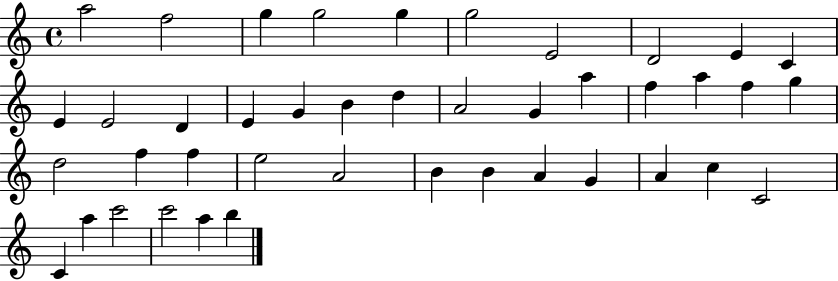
A5/h F5/h G5/q G5/h G5/q G5/h E4/h D4/h E4/q C4/q E4/q E4/h D4/q E4/q G4/q B4/q D5/q A4/h G4/q A5/q F5/q A5/q F5/q G5/q D5/h F5/q F5/q E5/h A4/h B4/q B4/q A4/q G4/q A4/q C5/q C4/h C4/q A5/q C6/h C6/h A5/q B5/q